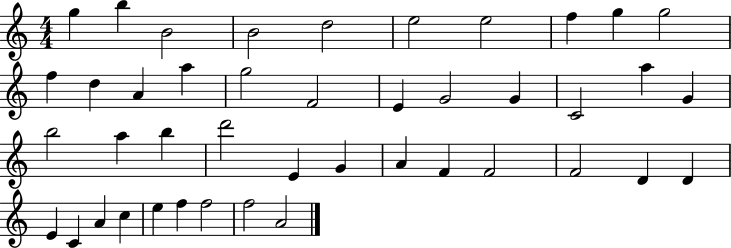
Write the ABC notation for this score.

X:1
T:
M:4/4
L:1/8
K:C
g2 b2 B4 | B4 d4 | e4 e4 | f2 g2 g4 |
f2 d2 A2 a2 | g4 F4 | E2 G4 G2 | C4 a2 G2 |
b4 a2 b2 | d'4 E2 G2 | A2 F2 F4 | F4 D2 D2 |
E2 C2 A2 c2 | e2 f2 f4 | f4 A4 |]